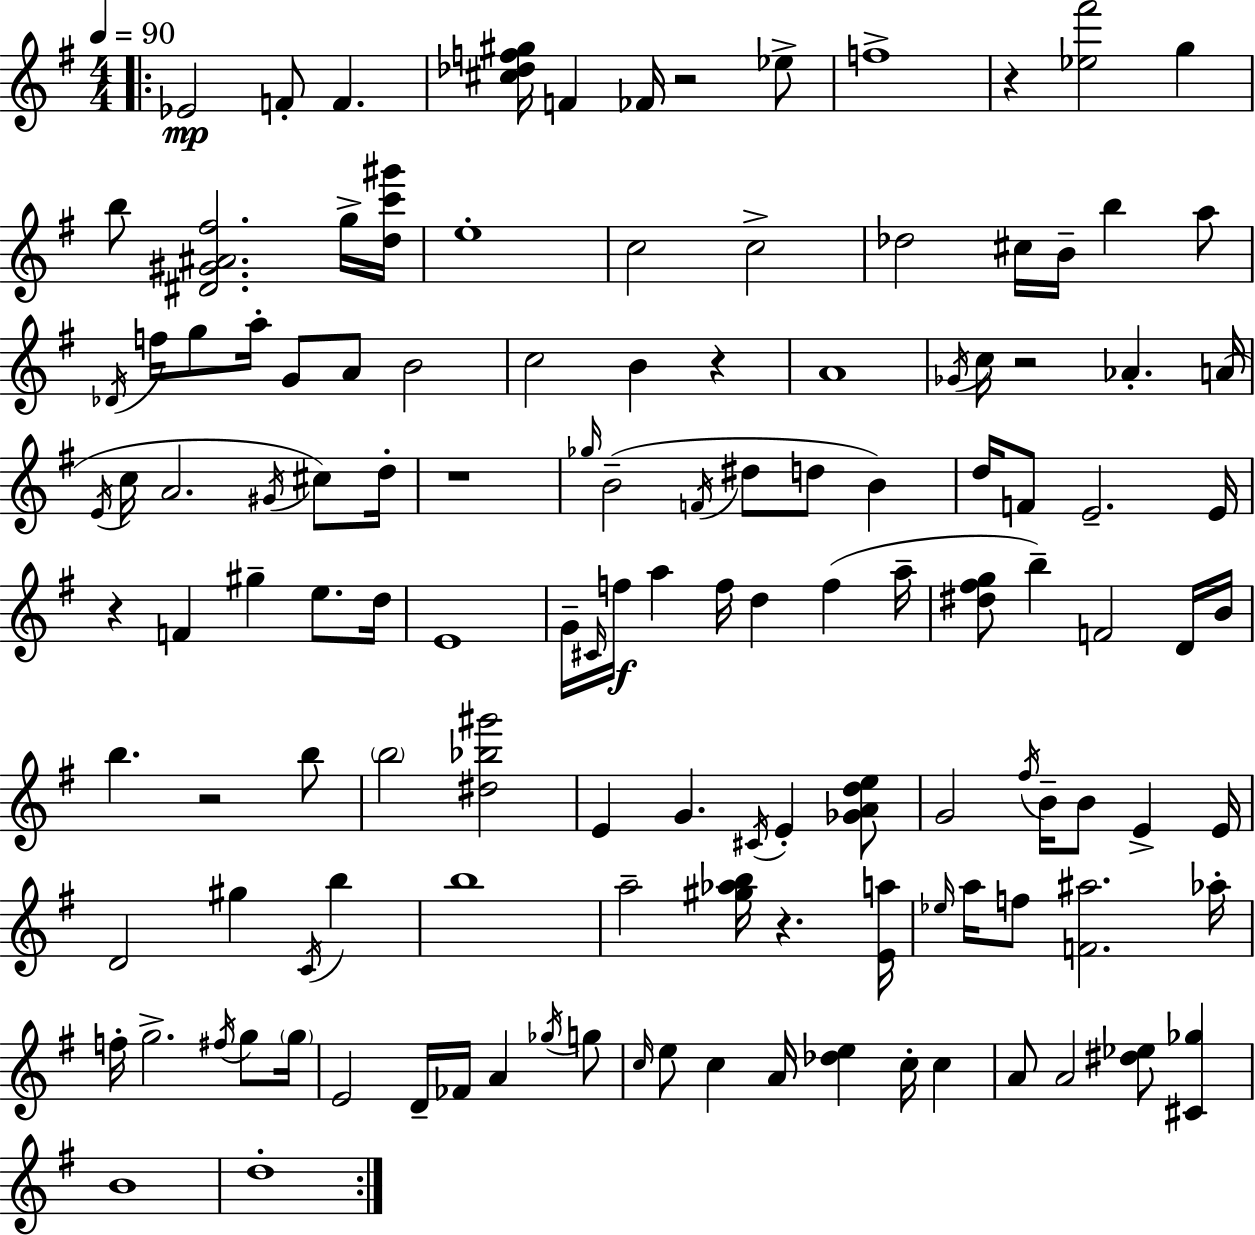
Eb4/h F4/e F4/q. [C#5,Db5,F5,G#5]/s F4/q Fb4/s R/h Eb5/e F5/w R/q [Eb5,F#6]/h G5/q B5/e [D#4,G#4,A#4,F#5]/h. G5/s [D5,C6,G#6]/s E5/w C5/h C5/h Db5/h C#5/s B4/s B5/q A5/e {Db4/s} F5/s G5/e A5/s G4/e A4/e B4/h C5/h B4/q R/q A4/w {Gb4/s} C5/s R/h Ab4/q. A4/s {E4/s} C5/s A4/h. {G#4/s} C#5/e D5/s R/w {Gb5/s} B4/h {F4/s} D#5/e D5/e B4/q D5/s F4/e E4/h. E4/s R/q F4/q G#5/q E5/e. D5/s E4/w G4/s {C#4/s} F5/s A5/q F5/s D5/q F5/q A5/s [D#5,F#5,G5]/e B5/q F4/h D4/s B4/s B5/q. R/h B5/e B5/h [D#5,Bb5,G#6]/h E4/q G4/q. {C#4/s} E4/q [Gb4,A4,D5,E5]/e G4/h {F#5/s} B4/s B4/e E4/q E4/s D4/h G#5/q {C4/s} B5/q B5/w A5/h [G#5,Ab5,B5]/s R/q. [E4,A5]/s {Eb5/s} A5/s F5/e [F4,A#5]/h. Ab5/s F5/s G5/h. {F#5/s} G5/e G5/s E4/h D4/s Fb4/s A4/q {Gb5/s} G5/e {C5/s} E5/e C5/q A4/s [Db5,E5]/q C5/s C5/q A4/e A4/h [D#5,Eb5]/e [C#4,Gb5]/q B4/w D5/w